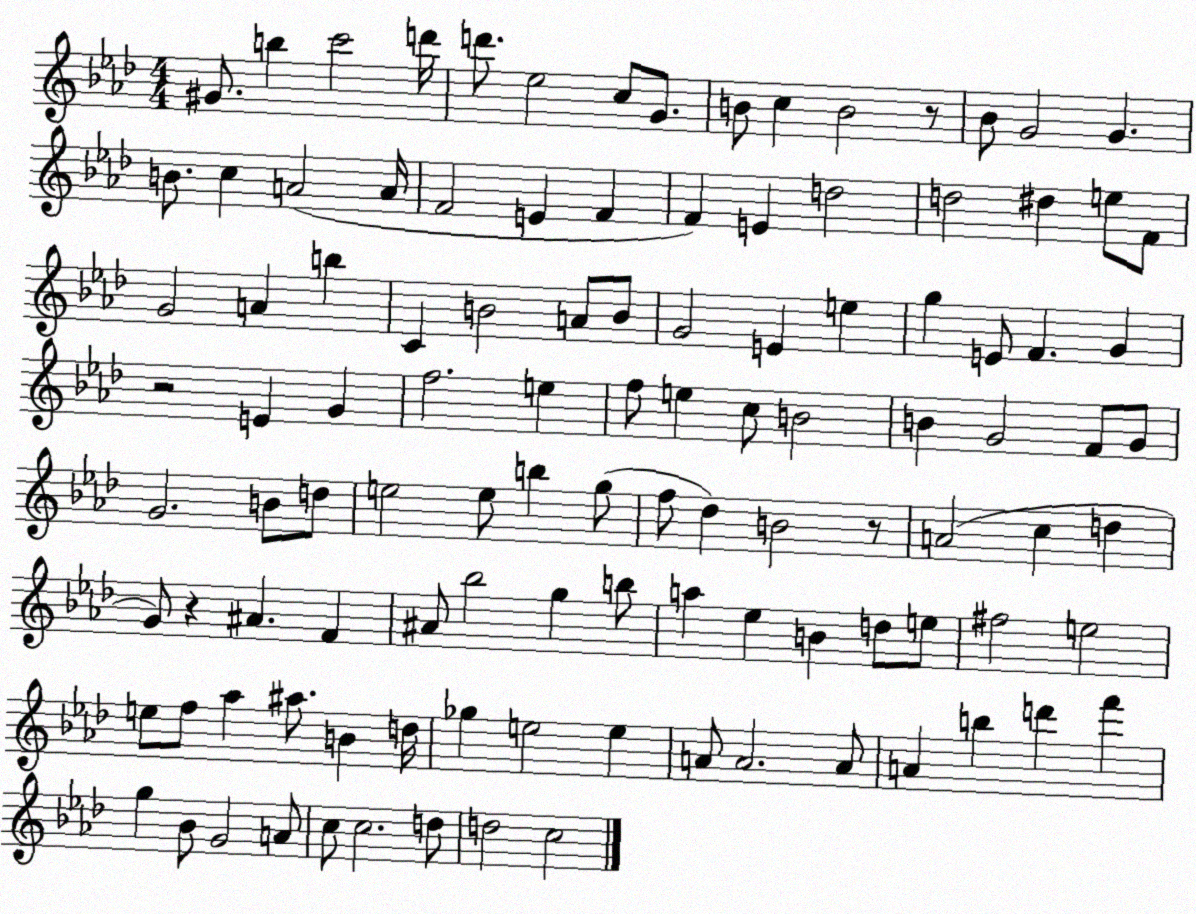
X:1
T:
M:4/4
L:1/8
K:Ab
^G3/2 =b2 c'4 =d'/2 | =d'3/2 e4 c G3/2 | =B c2 =B4 z | B G4 G3 |
=B3/2 c2 (=A4 =A/2 | F4 =E2 F2 | F2) =E2 =d4 | =d4 ^d2 =e F |
G4 =A2 =b2 | C2 =B4 =A =B | G4 =E2 =e2 | g2 =E F3 G2 |
z4 =E2 G2 | f6 =e2 | f =e2 c =B4 | =B2 G4 F G |
G6 =B =d | =e4 =e =b2 (g | f d2) =B4 z | (=A4 c2 =d2 |
G) z2 ^A3 F2 | ^A b4 g2 =b | =a2 e2 =B2 =d =e | ^f4 =e4 |
=e f a2 ^a3/2 =B2 =d/2 | _g2 =e4 =e2 | =A =A6 =A | =A2 =b2 =d'2 f'2 |
g2 B G4 =A | c c6 =d | =d4 c4 |]